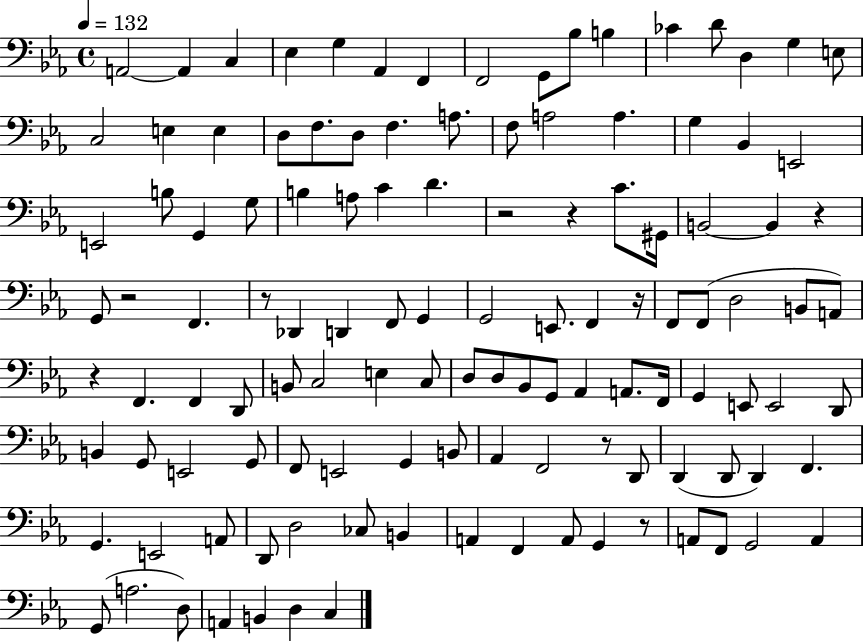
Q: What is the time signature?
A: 4/4